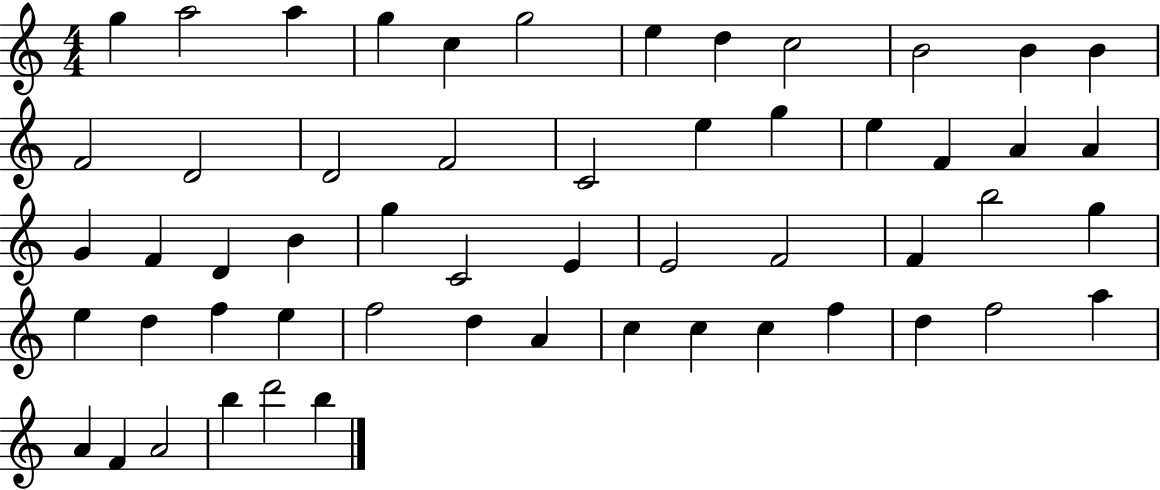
{
  \clef treble
  \numericTimeSignature
  \time 4/4
  \key c \major
  g''4 a''2 a''4 | g''4 c''4 g''2 | e''4 d''4 c''2 | b'2 b'4 b'4 | \break f'2 d'2 | d'2 f'2 | c'2 e''4 g''4 | e''4 f'4 a'4 a'4 | \break g'4 f'4 d'4 b'4 | g''4 c'2 e'4 | e'2 f'2 | f'4 b''2 g''4 | \break e''4 d''4 f''4 e''4 | f''2 d''4 a'4 | c''4 c''4 c''4 f''4 | d''4 f''2 a''4 | \break a'4 f'4 a'2 | b''4 d'''2 b''4 | \bar "|."
}